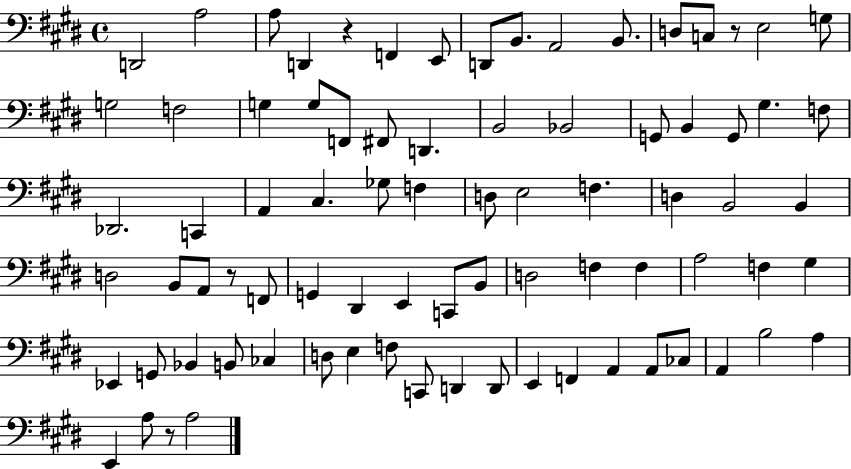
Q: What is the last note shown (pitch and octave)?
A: A3